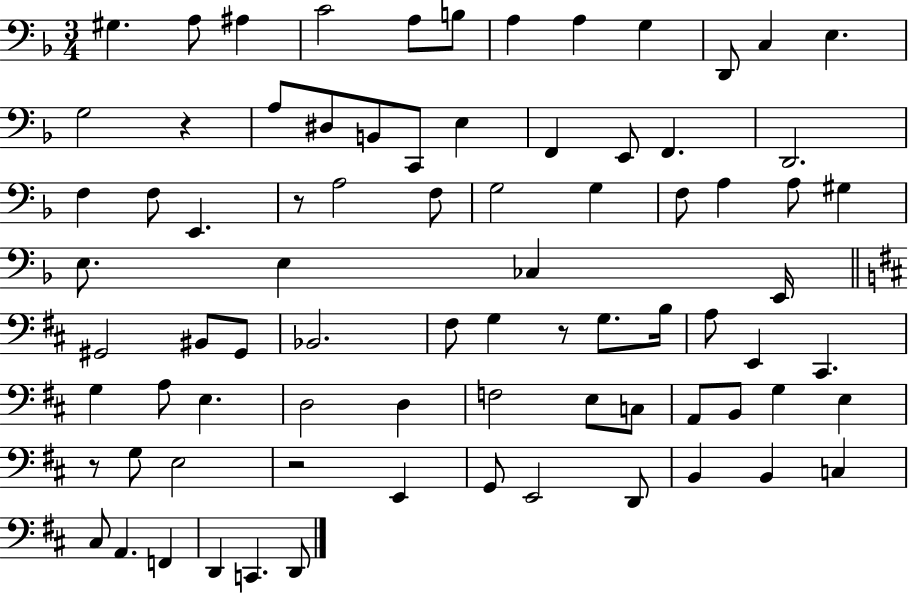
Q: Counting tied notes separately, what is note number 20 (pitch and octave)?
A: E2